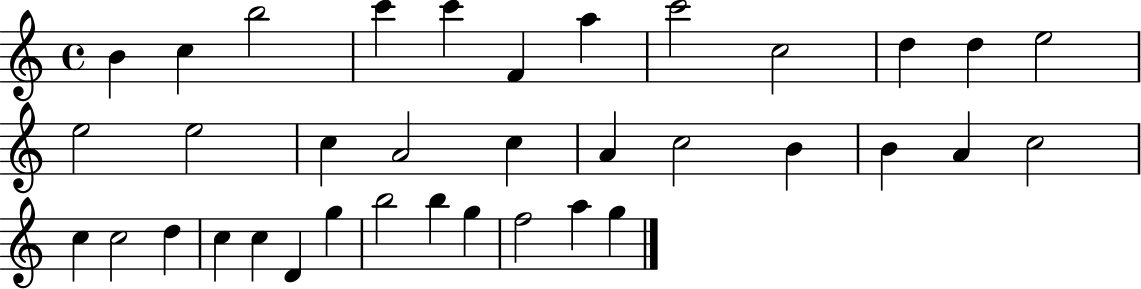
B4/q C5/q B5/h C6/q C6/q F4/q A5/q C6/h C5/h D5/q D5/q E5/h E5/h E5/h C5/q A4/h C5/q A4/q C5/h B4/q B4/q A4/q C5/h C5/q C5/h D5/q C5/q C5/q D4/q G5/q B5/h B5/q G5/q F5/h A5/q G5/q